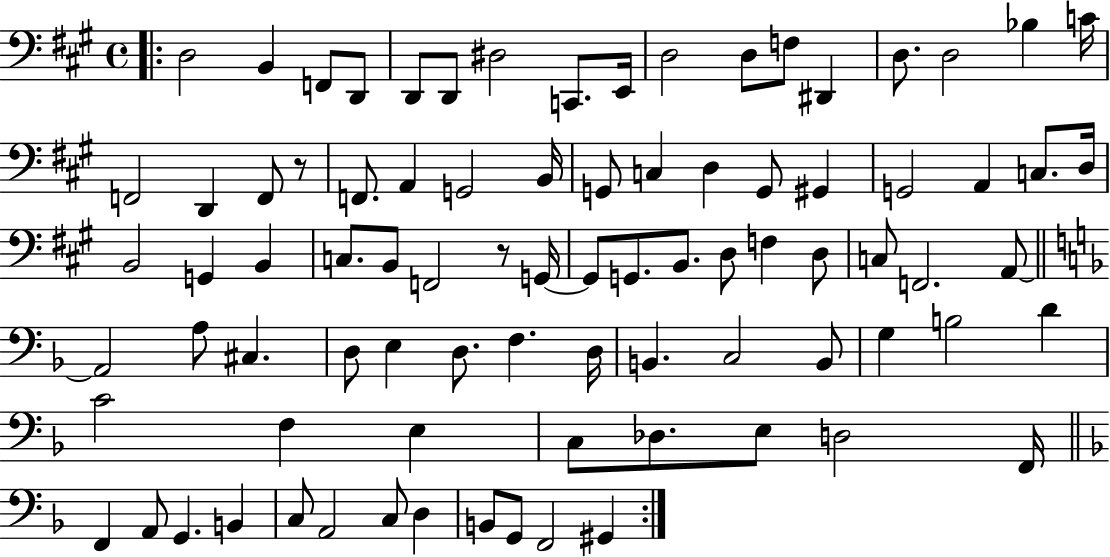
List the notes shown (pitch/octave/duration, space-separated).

D3/h B2/q F2/e D2/e D2/e D2/e D#3/h C2/e. E2/s D3/h D3/e F3/e D#2/q D3/e. D3/h Bb3/q C4/s F2/h D2/q F2/e R/e F2/e. A2/q G2/h B2/s G2/e C3/q D3/q G2/e G#2/q G2/h A2/q C3/e. D3/s B2/h G2/q B2/q C3/e. B2/e F2/h R/e G2/s G2/e G2/e. B2/e. D3/e F3/q D3/e C3/e F2/h. A2/e A2/h A3/e C#3/q. D3/e E3/q D3/e. F3/q. D3/s B2/q. C3/h B2/e G3/q B3/h D4/q C4/h F3/q E3/q C3/e Db3/e. E3/e D3/h F2/s F2/q A2/e G2/q. B2/q C3/e A2/h C3/e D3/q B2/e G2/e F2/h G#2/q